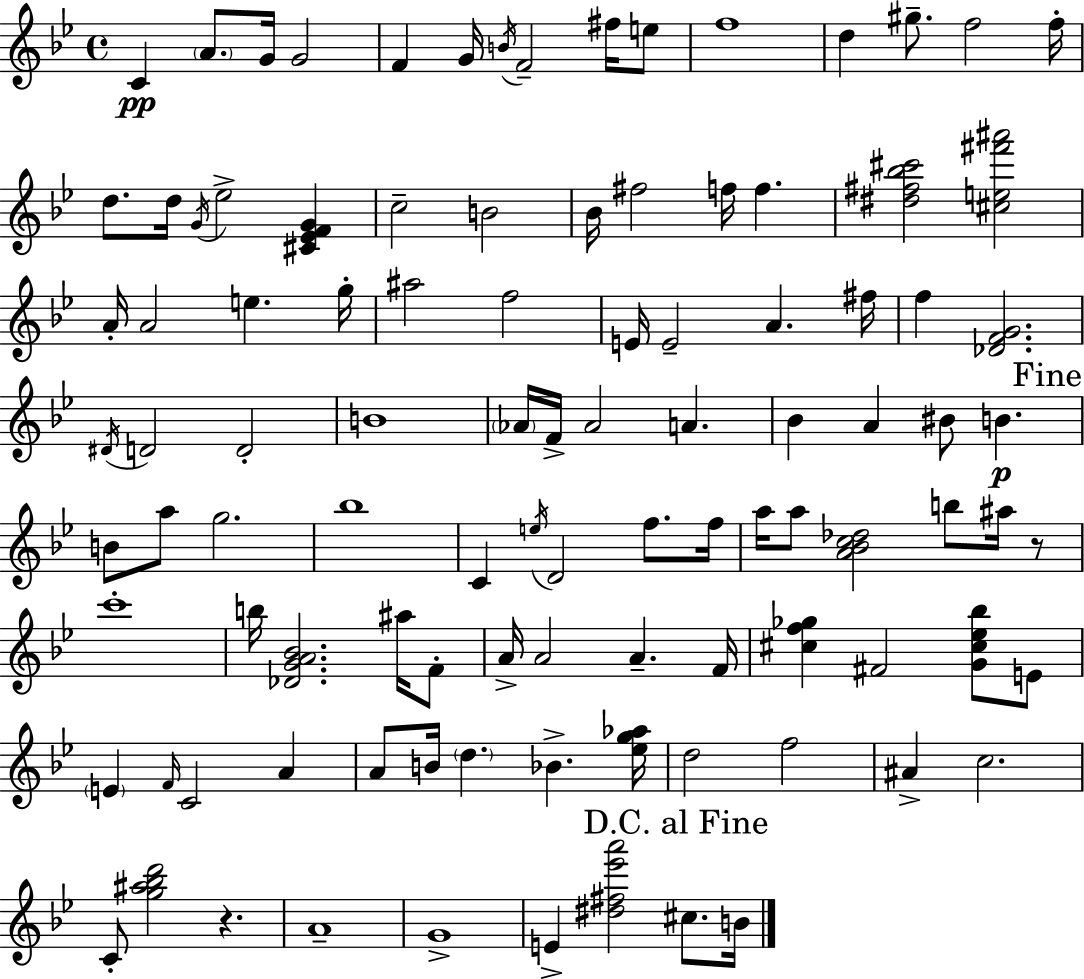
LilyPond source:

{
  \clef treble
  \time 4/4
  \defaultTimeSignature
  \key bes \major
  c'4\pp \parenthesize a'8. g'16 g'2 | f'4 g'16 \acciaccatura { b'16 } f'2-- fis''16 e''8 | f''1 | d''4 gis''8.-- f''2 f''16-. | \break d''8. d''16 \acciaccatura { g'16 } ees''2-> <cis' ees' f' g'>4 | c''2-- b'2 | bes'16 fis''2 f''16 f''4. | <dis'' fis'' bes'' cis'''>2 <cis'' e'' fis''' ais'''>2 | \break a'16-. a'2 e''4. g''16-. | ais''2 f''2 | e'16 e'2-- a'4. fis''16 | f''4 <des' f' g'>2. | \break \acciaccatura { dis'16 } d'2 d'2-. | b'1 | \parenthesize aes'16 f'16-> aes'2 a'4. | bes'4 a'4 bis'8 b'4.\p | \break \once \override Score.RehearsalMark.break-visibility = #begin-of-line-invisible \once \override Score.RehearsalMark.self-alignment-X = #RIGHT \mark "Fine" b'8 a''8 g''2. | bes''1 | c'4 \acciaccatura { e''16 } d'2 f''8. f''16 | a''16 a''8 <a' bes' c'' des''>2 b''8 ais''16 r8 | \break c'''1-. | b''16 <des' g' a' bes'>2. ais''16 f'8-. | a'16-> a'2 a'4.-- f'16 | <cis'' f'' ges''>4 fis'2 <g' cis'' ees'' bes''>8 e'8 | \break \parenthesize e'4 \grace { f'16 } c'2 a'4 | a'8 b'16 \parenthesize d''4. bes'4.-> <ees'' g'' aes''>16 | d''2 f''2 | ais'4-> c''2. | \break c'8-. <g'' ais'' bes'' d'''>2 r4. | a'1-- | g'1-> | e'4-> <dis'' fis'' ees''' a'''>2 cis''8. b'16 | \break \once \override Score.RehearsalMark.break-visibility = #begin-of-line-invisible \once \override Score.RehearsalMark.self-alignment-X = #RIGHT \mark "D.C. al Fine" \bar "|."
}